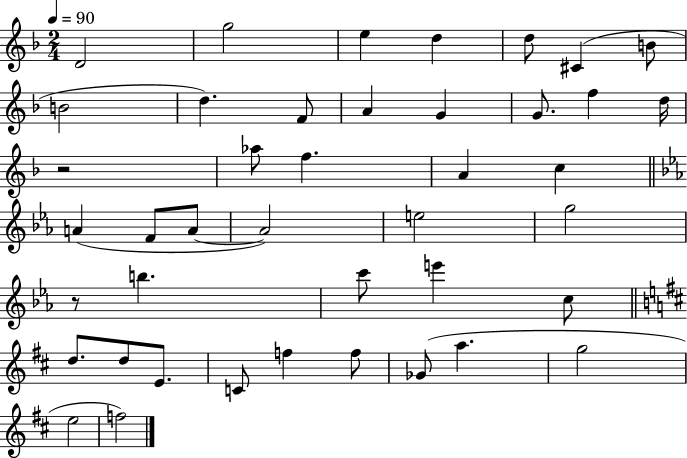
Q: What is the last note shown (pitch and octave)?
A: F5